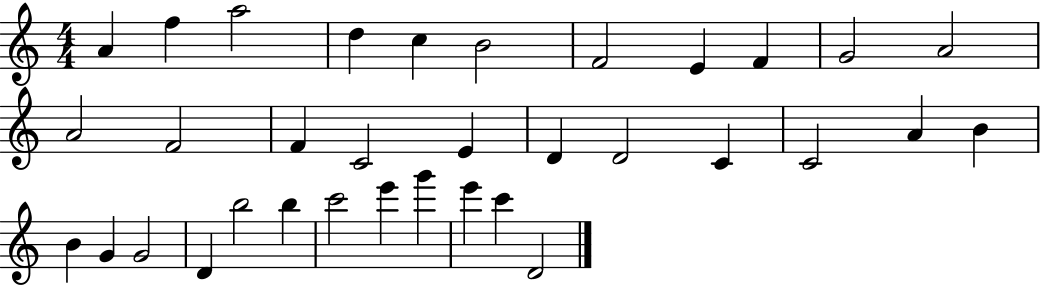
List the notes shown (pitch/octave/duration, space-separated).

A4/q F5/q A5/h D5/q C5/q B4/h F4/h E4/q F4/q G4/h A4/h A4/h F4/h F4/q C4/h E4/q D4/q D4/h C4/q C4/h A4/q B4/q B4/q G4/q G4/h D4/q B5/h B5/q C6/h E6/q G6/q E6/q C6/q D4/h